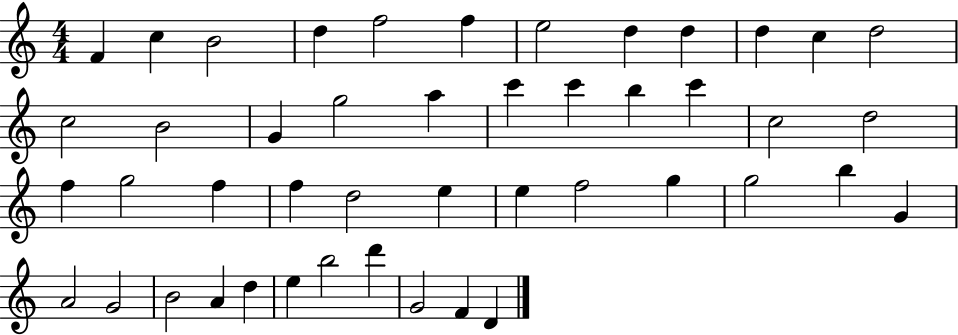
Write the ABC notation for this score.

X:1
T:
M:4/4
L:1/8
K:C
F2 c2 B4 | d2 f4 f2 | e4 d2 d2 | d2 c2 d4 |
c4 B4 | G2 g4 a2 | c'2 c'2 b2 c'2 | c4 d4 |
f2 g4 f2 | f2 d4 e2 | e2 f4 g2 | g4 b2 G2 |
A4 G4 | B4 A2 d2 | e2 b4 d'2 | G4 F2 D2 |]